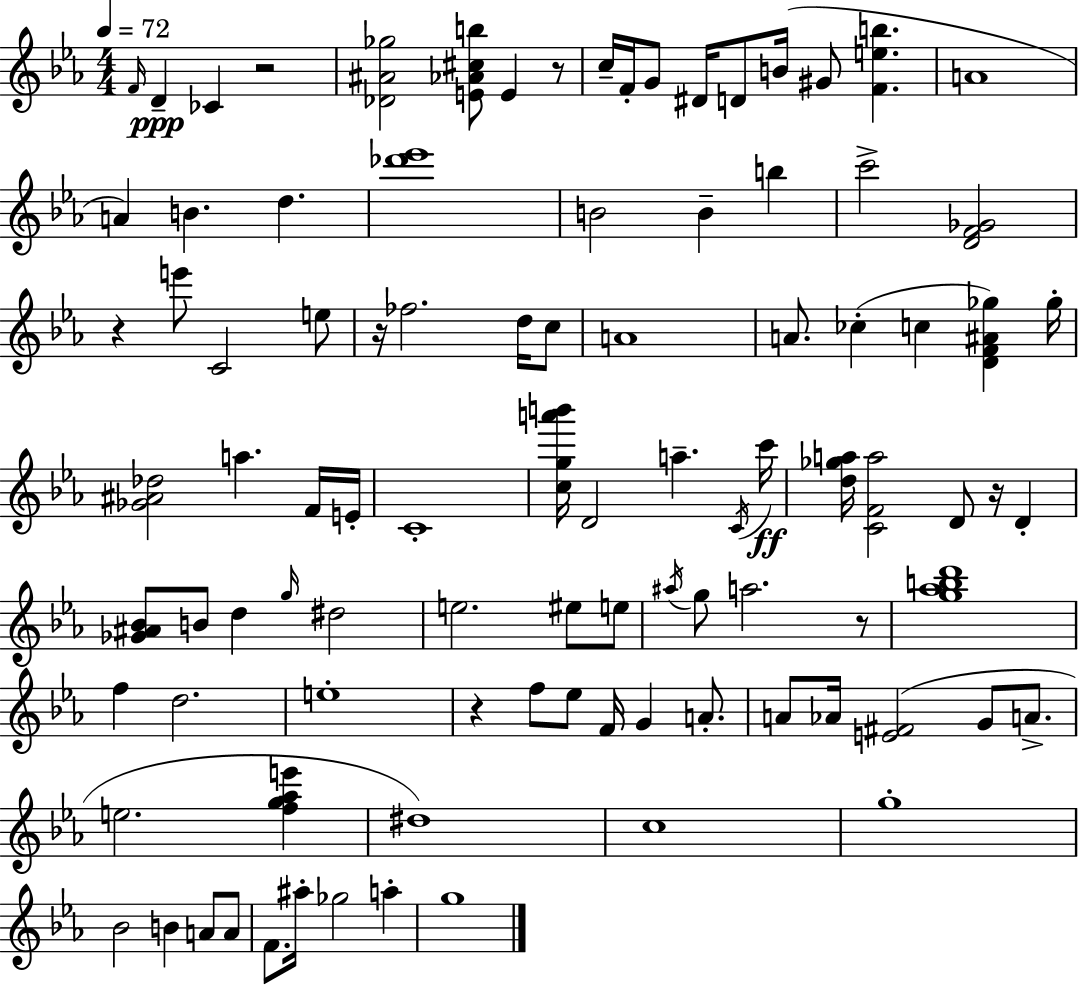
{
  \clef treble
  \numericTimeSignature
  \time 4/4
  \key c \minor
  \tempo 4 = 72
  \grace { f'16 }\ppp d'4-- ces'4 r2 | <des' ais' ges''>2 <e' aes' cis'' b''>8 e'4 r8 | c''16-- f'16-. g'8 dis'16 d'8 b'16( gis'8 <f' e'' b''>4. | a'1 | \break a'4) b'4. d''4. | <des''' ees'''>1 | b'2 b'4-- b''4 | c'''2-> <d' f' ges'>2 | \break r4 e'''8 c'2 e''8 | r16 fes''2. d''16 c''8 | a'1 | a'8. ces''4-.( c''4 <d' f' ais' ges''>4) ges''16-. | \break <ges' ais' des''>2 a''4. f'16 e'16-. | c'1-. | <c'' g'' a''' b'''>16 d'2 a''4.-- \acciaccatura { c'16 }\ff c'''16 | <d'' ges'' a''>16 <c' f' a''>2 d'8 r16 d'4-. | \break <ges' ais' bes'>8 b'8 d''4 \grace { g''16 } dis''2 | e''2. eis''8 e''8 | \acciaccatura { ais''16 } g''8 a''2. r8 | <g'' aes'' b'' d'''>1 | \break f''4 d''2. | e''1-. | r4 f''8 ees''8 f'16 g'4 a'8.-. | a'8 aes'16 <e' fis'>2( g'8 a'8.-> | \break e''2. <f'' g'' aes'' e'''>4 | dis''1) | c''1 | g''1-. | \break bes'2 b'4 a'8 a'8 | f'8. ais''16-. ges''2 a''4-. | g''1 | \bar "|."
}